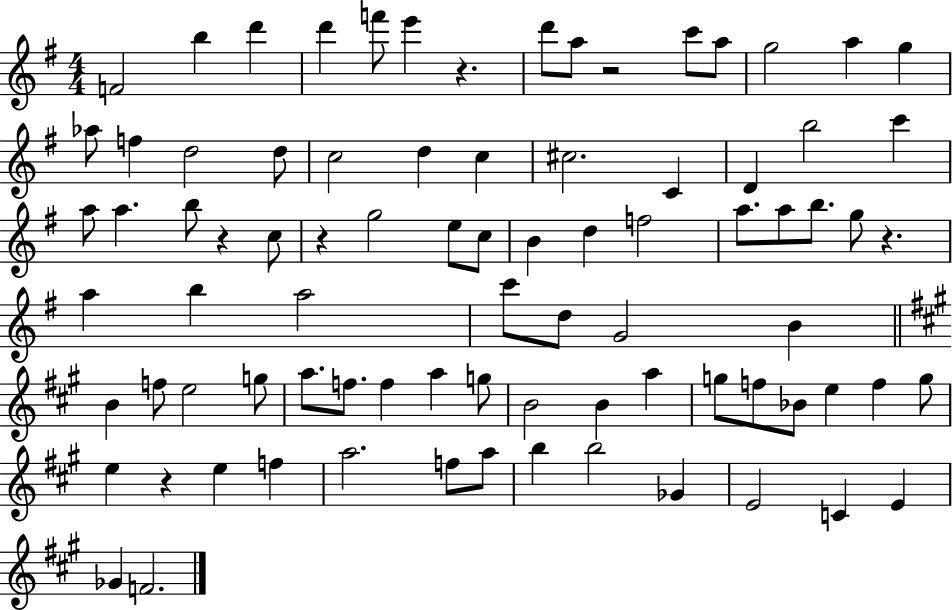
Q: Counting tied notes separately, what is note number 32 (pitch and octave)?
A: C5